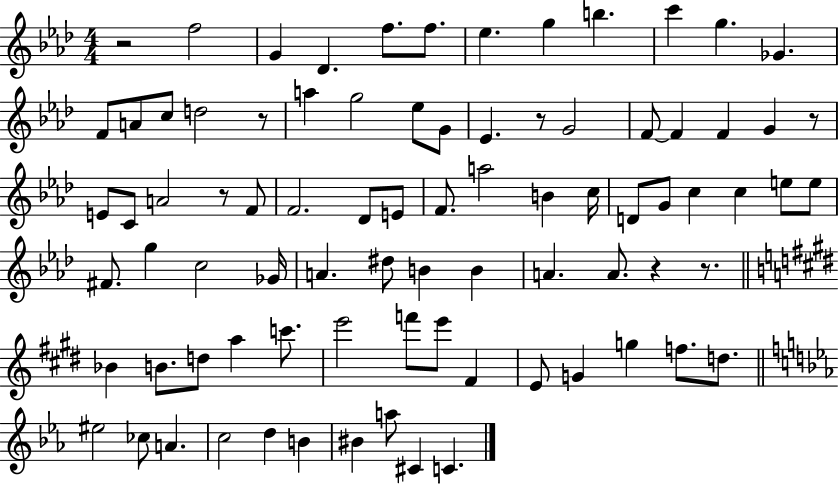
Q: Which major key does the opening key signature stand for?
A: Ab major